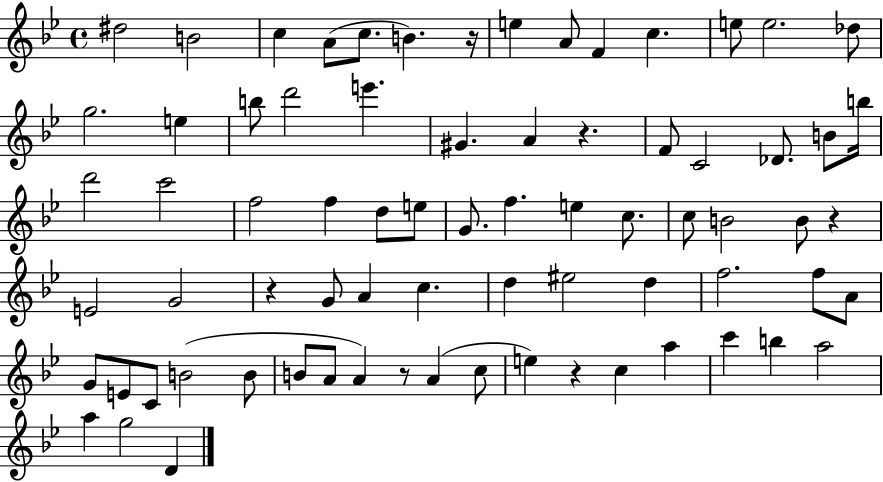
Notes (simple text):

D#5/h B4/h C5/q A4/e C5/e. B4/q. R/s E5/q A4/e F4/q C5/q. E5/e E5/h. Db5/e G5/h. E5/q B5/e D6/h E6/q. G#4/q. A4/q R/q. F4/e C4/h Db4/e. B4/e B5/s D6/h C6/h F5/h F5/q D5/e E5/e G4/e. F5/q. E5/q C5/e. C5/e B4/h B4/e R/q E4/h G4/h R/q G4/e A4/q C5/q. D5/q E#5/h D5/q F5/h. F5/e A4/e G4/e E4/e C4/e B4/h B4/e B4/e A4/e A4/q R/e A4/q C5/e E5/q R/q C5/q A5/q C6/q B5/q A5/h A5/q G5/h D4/q